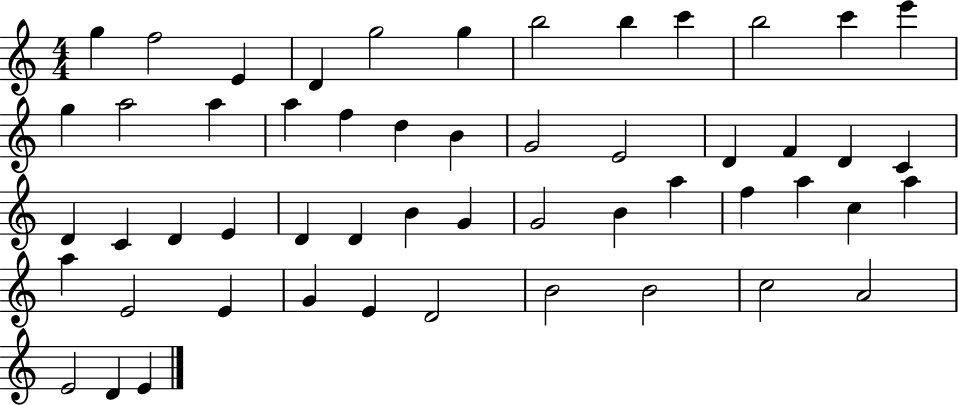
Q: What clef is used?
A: treble